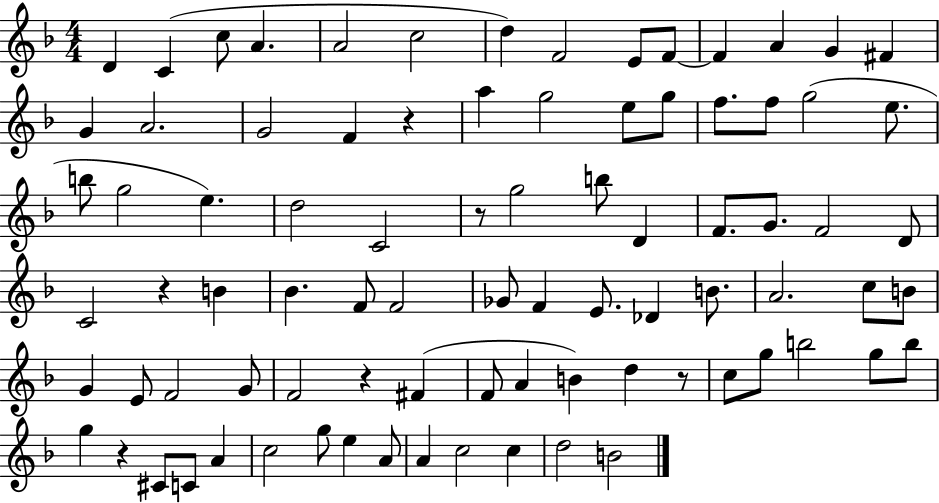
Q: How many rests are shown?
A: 6